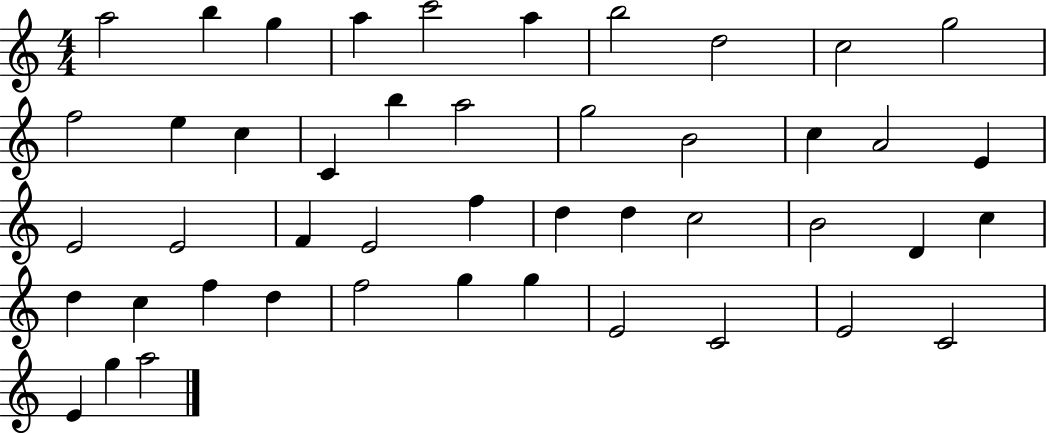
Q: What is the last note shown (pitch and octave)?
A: A5